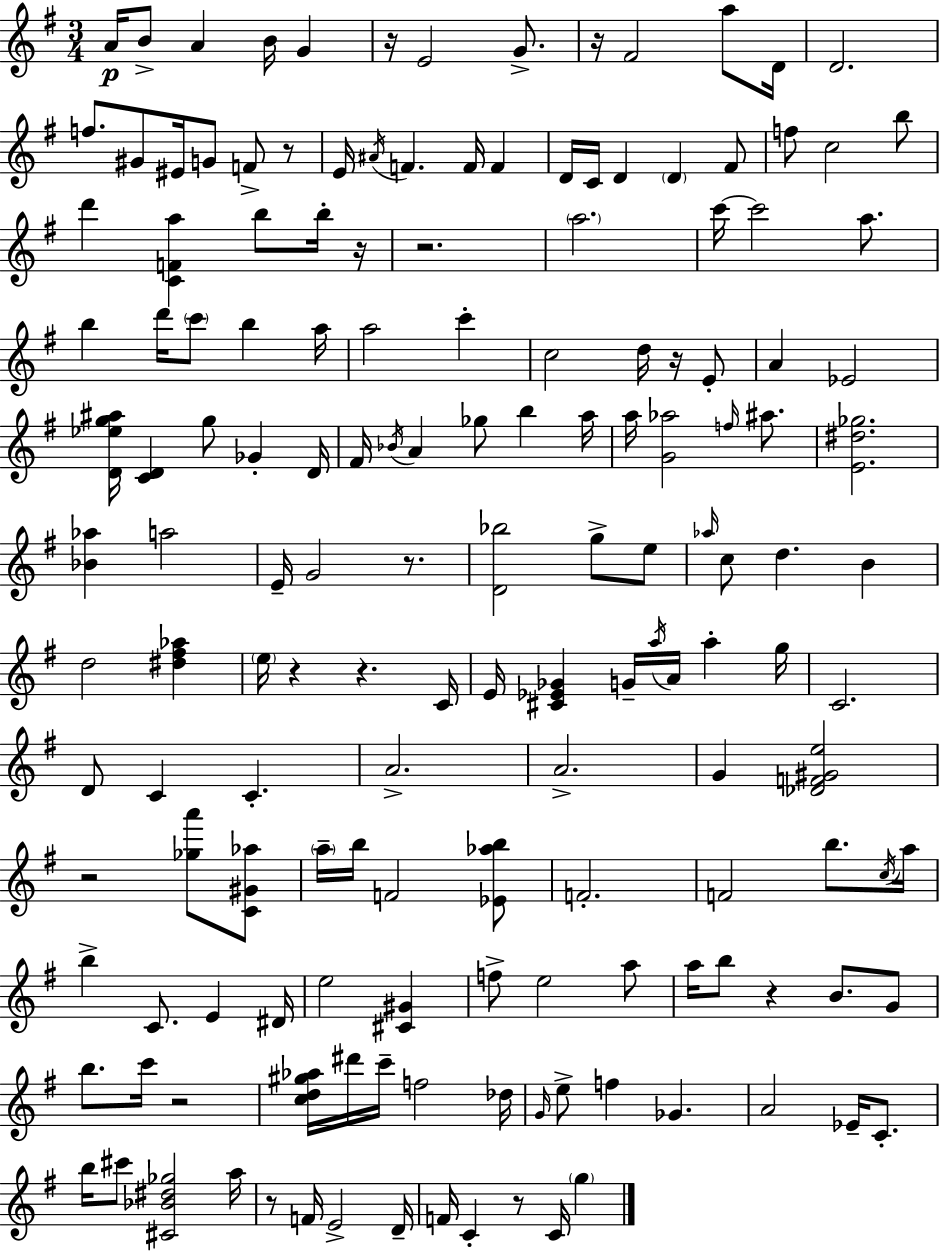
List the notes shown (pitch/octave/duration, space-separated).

A4/s B4/e A4/q B4/s G4/q R/s E4/h G4/e. R/s F#4/h A5/e D4/s D4/h. F5/e. G#4/e E#4/s G4/e F4/e R/e E4/s {A#4/s} F4/q. F4/s F4/q D4/s C4/s D4/q D4/q F#4/e F5/e C5/h B5/e D6/q [C4,F4,A5]/q B5/e B5/s R/s R/h. A5/h. C6/s C6/h A5/e. B5/q D6/s C6/e B5/q A5/s A5/h C6/q C5/h D5/s R/s E4/e A4/q Eb4/h [D4,Eb5,G5,A#5]/s [C4,D4]/q G5/e Gb4/q D4/s F#4/s {Bb4/s} A4/q Gb5/e B5/q A5/s A5/s [G4,Ab5]/h {F5/s} A#5/e. [E4,D#5,Gb5]/h. [Bb4,Ab5]/q A5/h E4/s G4/h R/e. [D4,Bb5]/h G5/e E5/e {Ab5/s} C5/e D5/q. B4/q D5/h [D#5,F#5,Ab5]/q E5/s R/q R/q. C4/s E4/s [C#4,Eb4,Gb4]/q G4/s {A5/s} A4/s A5/q G5/s C4/h. D4/e C4/q C4/q. A4/h. A4/h. G4/q [Db4,F4,G#4,E5]/h R/h [Gb5,A6]/e [C4,G#4,Ab5]/e A5/s B5/s F4/h [Eb4,Ab5,B5]/e F4/h. F4/h B5/e. {C5/s} A5/s B5/q C4/e. E4/q D#4/s E5/h [C#4,G#4]/q F5/e E5/h A5/e A5/s B5/e R/q B4/e. G4/e B5/e. C6/s R/h [C5,D5,G#5,Ab5]/s D#6/s C6/s F5/h Db5/s {G4/s} E5/e F5/q Gb4/q. A4/h Eb4/s C4/e. B5/s C#6/e [C#4,Bb4,D#5,Gb5]/h A5/s R/e F4/s E4/h D4/s F4/s C4/q R/e C4/s G5/q